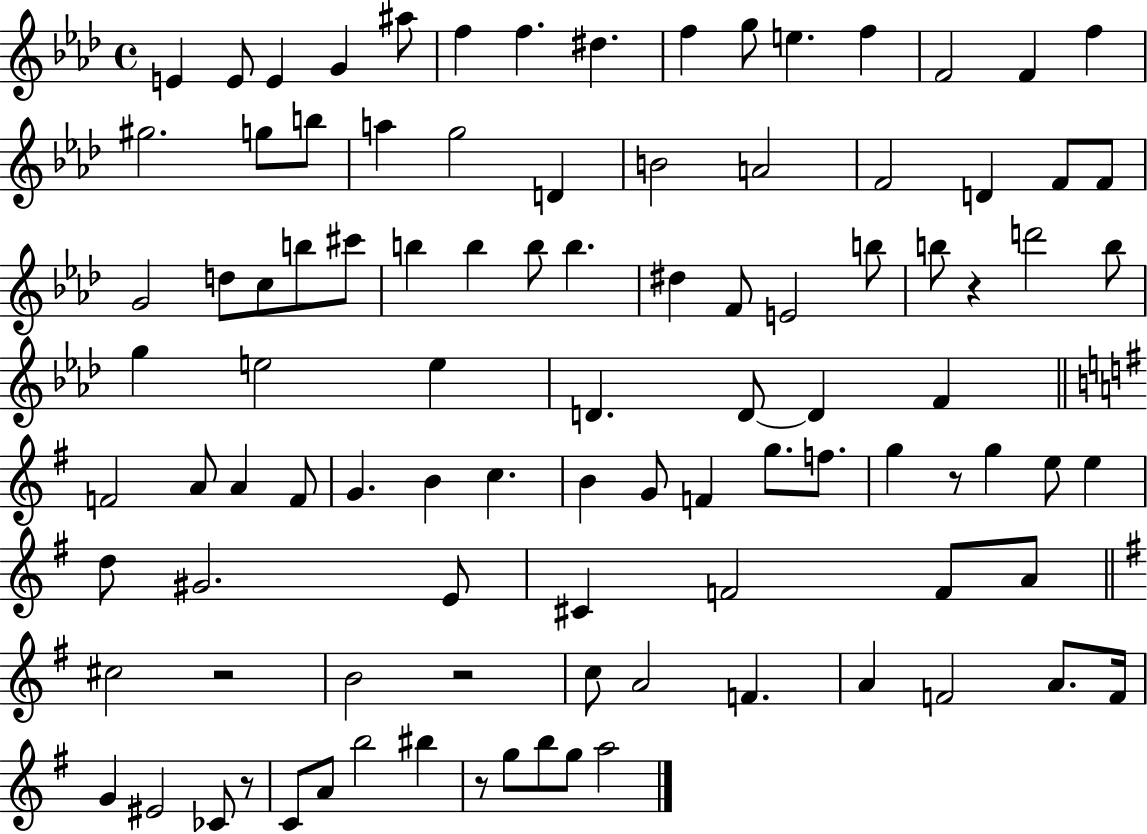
X:1
T:
M:C
L:1/8
K:Ab
=E2 =E =E2 G2 ^a | f2 f3 ^d3 | f2 g =e3 f2 | F4 F2 f2 |
^g6 =g =b | =a2 g4 =D2 | =B4 =A4 | F4 =D2 F F |
G4 =d c =b ^c' | =b2 =b2 =b =b3 | ^d2 F =E4 =b | =b z2 =d'4 =b |
g2 =e4 =e2 | =D3 =D- =D2 F2 ||
K:G
=F4 A A2 =F | G3 B2 c3 | B2 G =F2 g3/2 =f3/2 | g2 z g2 e e2 |
d ^G6 E | ^C2 =F4 =F A ||
K:G
^c4 z4 | B4 z4 | c A4 =F3 | A2 =F4 A3/2 =F/2 |
G2 ^E4 _C z | C A b4 ^b2 | z g b g a4 |]